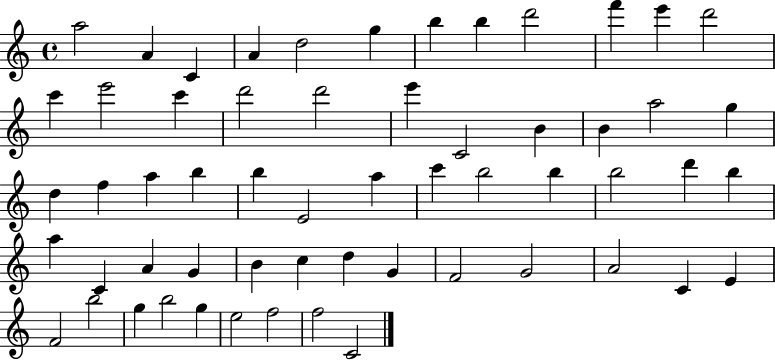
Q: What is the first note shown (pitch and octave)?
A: A5